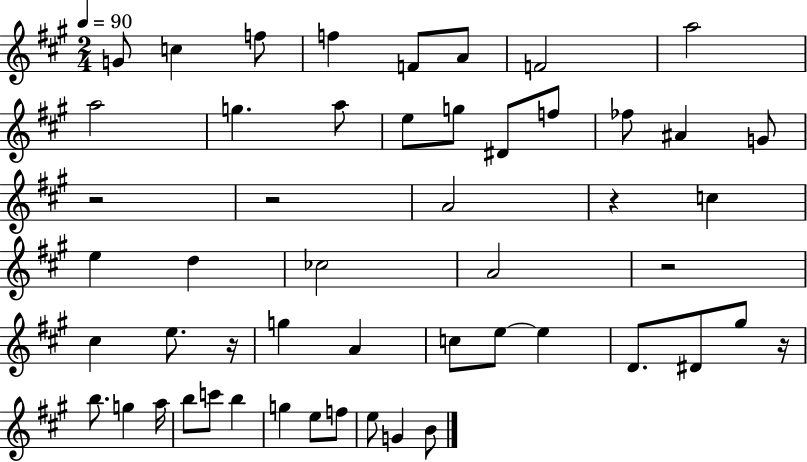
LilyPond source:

{
  \clef treble
  \numericTimeSignature
  \time 2/4
  \key a \major
  \tempo 4 = 90
  g'8 c''4 f''8 | f''4 f'8 a'8 | f'2 | a''2 | \break a''2 | g''4. a''8 | e''8 g''8 dis'8 f''8 | fes''8 ais'4 g'8 | \break r2 | r2 | a'2 | r4 c''4 | \break e''4 d''4 | ces''2 | a'2 | r2 | \break cis''4 e''8. r16 | g''4 a'4 | c''8 e''8~ e''4 | d'8. dis'8 gis''8 r16 | \break b''8. g''4 a''16 | b''8 c'''8 b''4 | g''4 e''8 f''8 | e''8 g'4 b'8 | \break \bar "|."
}